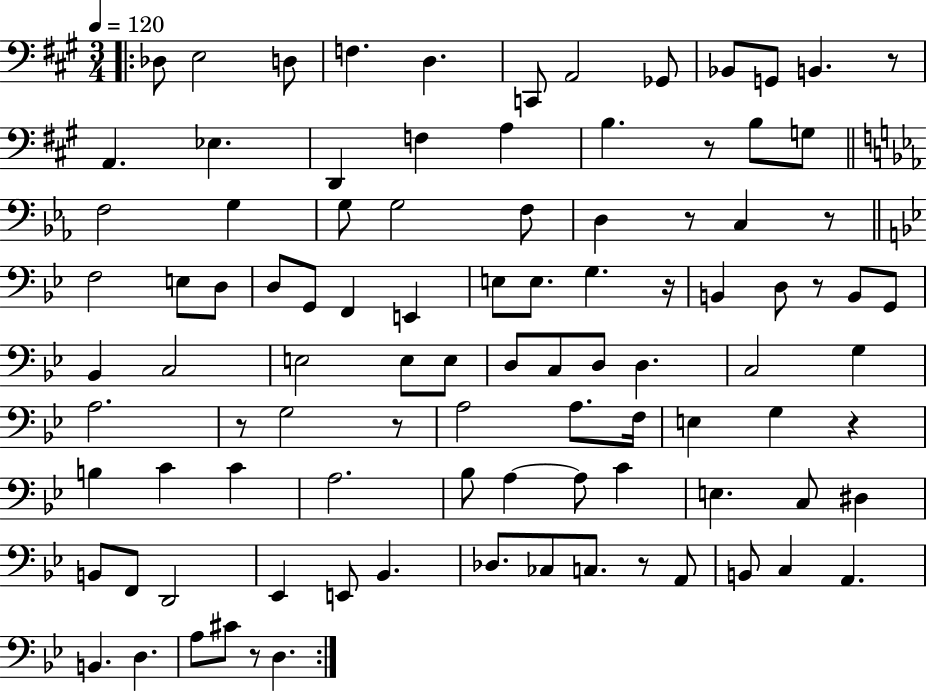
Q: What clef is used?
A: bass